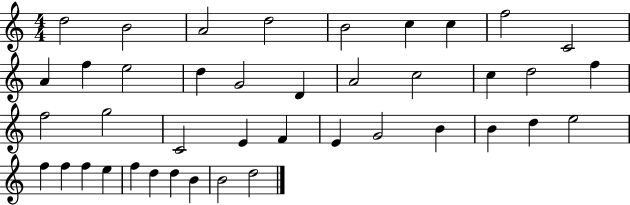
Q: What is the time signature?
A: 4/4